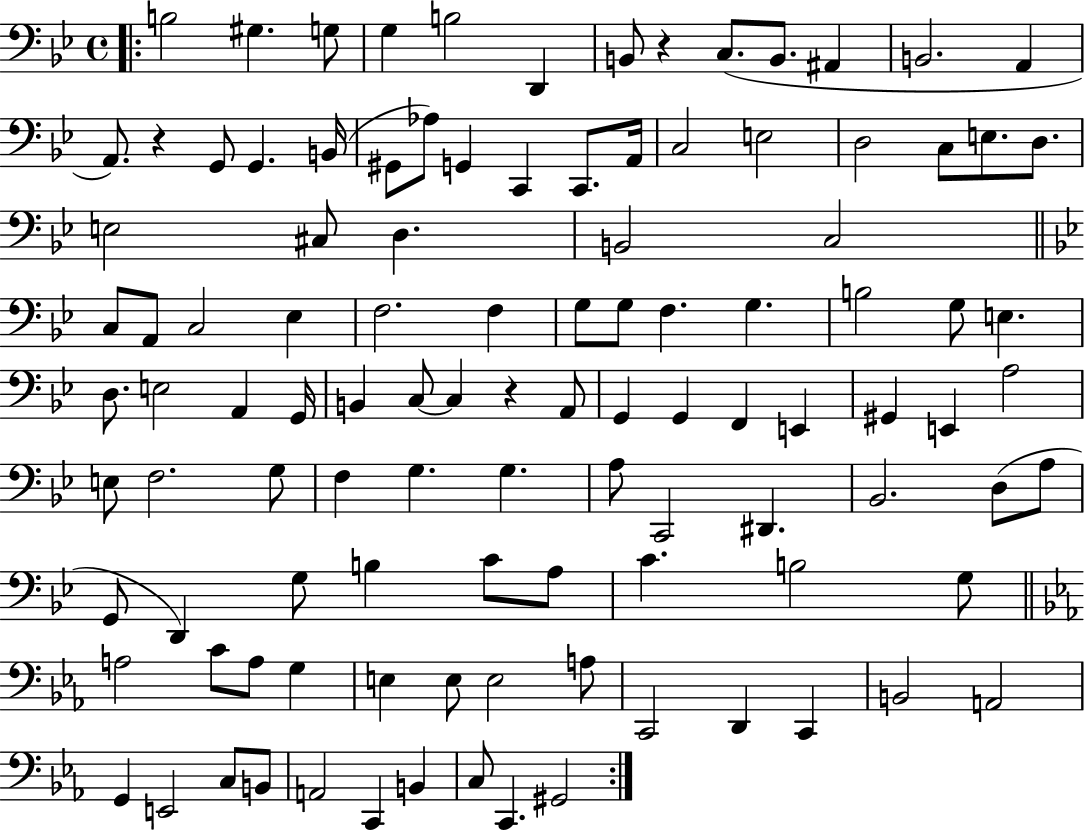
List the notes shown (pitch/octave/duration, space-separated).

B3/h G#3/q. G3/e G3/q B3/h D2/q B2/e R/q C3/e. B2/e. A#2/q B2/h. A2/q A2/e. R/q G2/e G2/q. B2/s G#2/e Ab3/e G2/q C2/q C2/e. A2/s C3/h E3/h D3/h C3/e E3/e. D3/e. E3/h C#3/e D3/q. B2/h C3/h C3/e A2/e C3/h Eb3/q F3/h. F3/q G3/e G3/e F3/q. G3/q. B3/h G3/e E3/q. D3/e. E3/h A2/q G2/s B2/q C3/e C3/q R/q A2/e G2/q G2/q F2/q E2/q G#2/q E2/q A3/h E3/e F3/h. G3/e F3/q G3/q. G3/q. A3/e C2/h D#2/q. Bb2/h. D3/e A3/e G2/e D2/q G3/e B3/q C4/e A3/e C4/q. B3/h G3/e A3/h C4/e A3/e G3/q E3/q E3/e E3/h A3/e C2/h D2/q C2/q B2/h A2/h G2/q E2/h C3/e B2/e A2/h C2/q B2/q C3/e C2/q. G#2/h